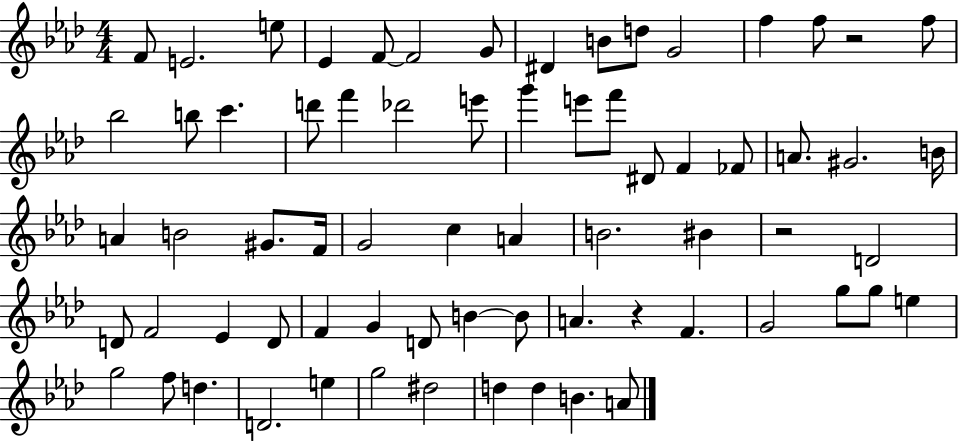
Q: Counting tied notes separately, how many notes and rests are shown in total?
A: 69